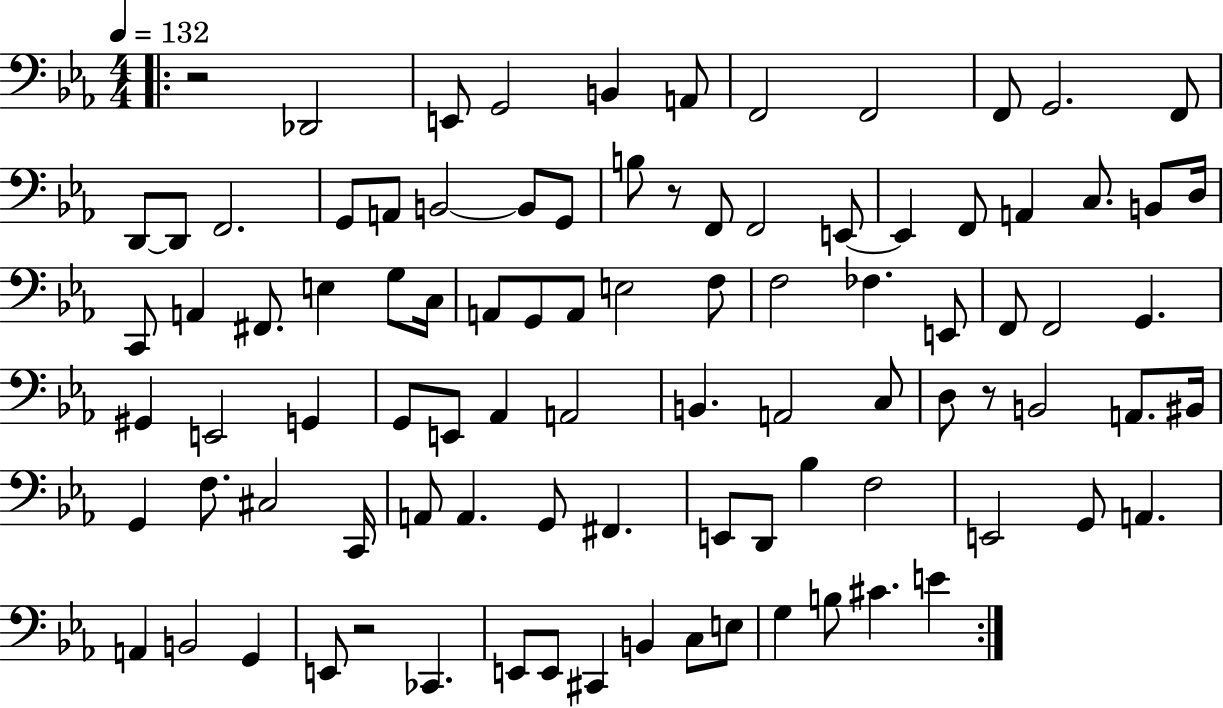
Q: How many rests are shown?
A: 4